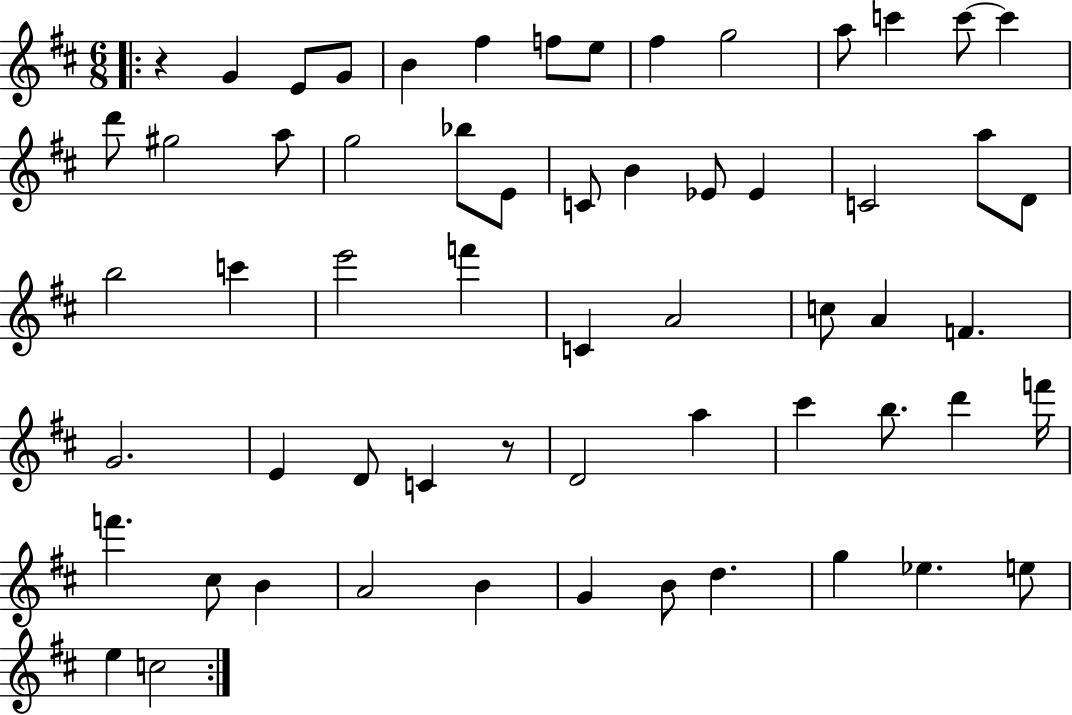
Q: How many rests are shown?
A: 2